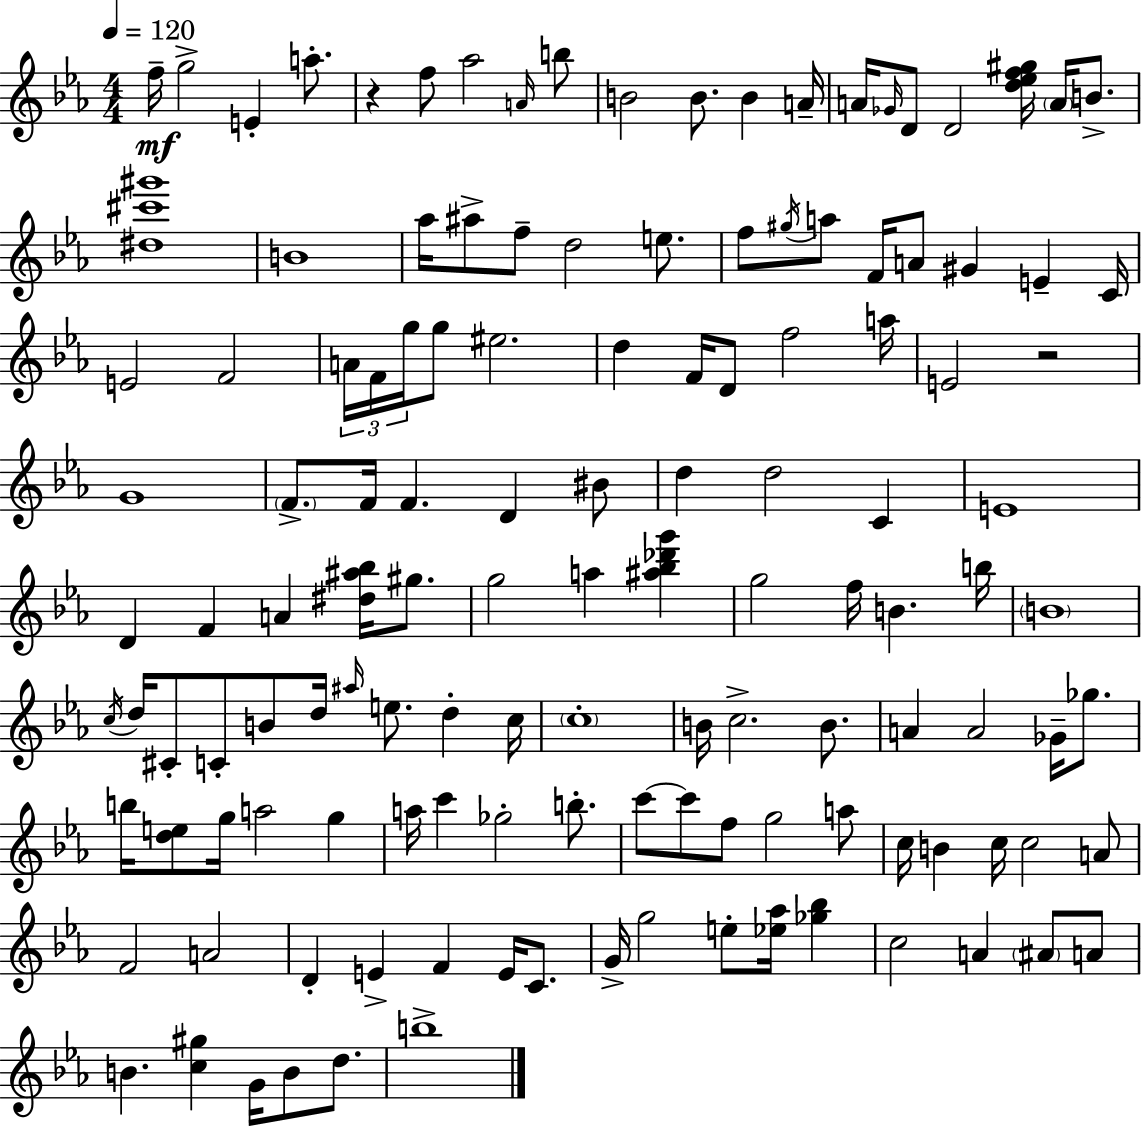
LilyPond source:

{
  \clef treble
  \numericTimeSignature
  \time 4/4
  \key ees \major
  \tempo 4 = 120
  f''16--\mf g''2-> e'4-. a''8.-. | r4 f''8 aes''2 \grace { a'16 } b''8 | b'2 b'8. b'4 a'16-- | a'16 \grace { ges'16 } d'8 d'2 <d'' ees'' f'' gis''>16 \parenthesize a'16 b'8.-> | \break <dis'' cis''' gis'''>1 | b'1 | aes''16 ais''8-> f''8-- d''2 e''8. | f''8 \acciaccatura { gis''16 } a''8 f'16 a'8 gis'4 e'4-- c'16 | \break e'2 f'2 | \tuplet 3/2 { a'16 f'16 g''16 } g''8 eis''2. | d''4 f'16 d'8 f''2 a''16 | e'2 r2 | \break g'1 | \parenthesize f'8.-> f'16 f'4. d'4 bis'8 | d''4 d''2 c'4 | e'1 | \break d'4 f'4 a'4 <dis'' ais'' bes''>16 gis''8. | g''2 a''4 <ais'' bes'' des''' g'''>4 | g''2 f''16 b'4. b''16 | \parenthesize b'1 | \break \acciaccatura { c''16 } d''16 cis'8-. c'8-. b'8 d''16 \grace { ais''16 } e''8. d''4-. c''16 | \parenthesize c''1-. | b'16 c''2.-> b'8. | a'4 a'2 ges'16-- ges''8. | \break b''16 <d'' e''>8 g''16 a''2 g''4 | a''16 c'''4 ges''2-. b''8.-. | c'''8~ c'''8 f''8 g''2 a''8 | c''16 b'4 c''16 c''2 a'8 | \break f'2 a'2 | d'4-. e'4-> f'4 e'16 c'8. | g'16-> g''2 e''8-. <ees'' aes''>16 <ges'' bes''>4 | c''2 a'4 \parenthesize ais'8 a'8 | \break b'4. <c'' gis''>4 g'16 b'8 d''8. | b''1-> | \bar "|."
}